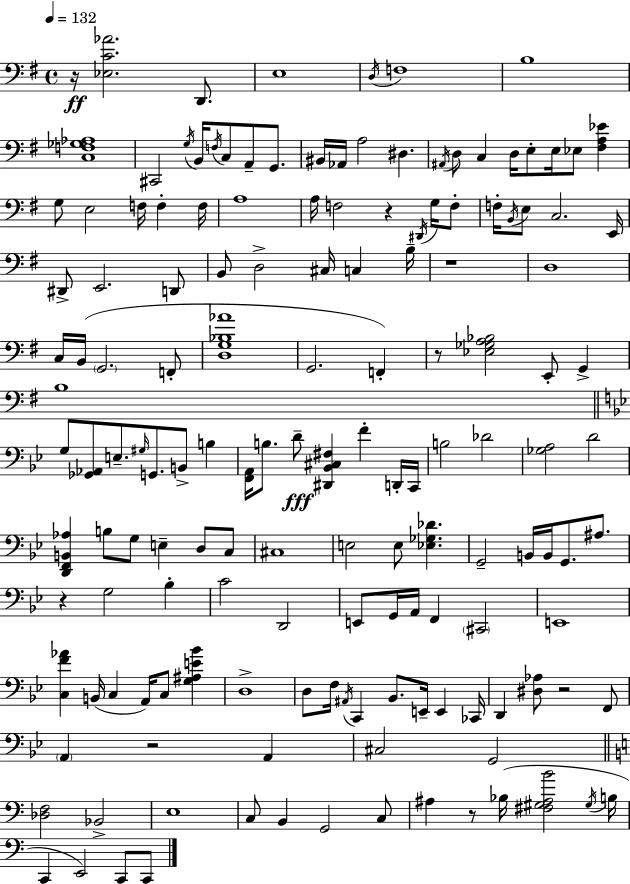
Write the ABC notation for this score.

X:1
T:
M:C
L:1/8
Q:1/4=132
K:Em clef=bass
!ff!z/2 [_E,C_A]6 D,,3/2 | E,8 | {/D,/2} =F,8 | B,8 |
[C,=F,_G,_A,]8 | ^C,,4 {/G,/2} B,,/2 {/=F,/2} =C, !tenuto!A,, G,,3/2 | ^B,,/2 _A,,/2 =A,4 ^D,3 | {/^A,,/2} D, C,2 D,/2 .E, E,/2 _E, [F,=A,_E]2 |
G, E,4 =F,/2 .=F,2 =F,/2 | A,8 | A,/2 =F,4 z2 {/^D,,/2} G,/2 .=F, | .=F,/2 {/B,,/2} E, C,6 E,,/2 |
!accent!^D,, E,,6 =D,, | B,, !accent!D,4 ^C,/2 =C,2 !tenuto!B,/2 | z8 | D,8 |
C,/2 (B,,/2 G,,6 .=F,, | [D,G,_B,_A]8 | G,,6 .=F,,2) | z [_E,_G,A,_B,]4 .=E,, !accent!=G,,2 |
B,8 ||
K:Bb clef=bass
G, [_G,,_A,,] !tenuto!=E,3/2 {^G,/2} =G,,3/2 !accent!=B,, =B,2 | [F,,A,,]/2 =B,3/2 !fff!!tenuto!D [^D,,_B,,^C,^F,]2 .=F2 .=D,,/2 =C,,/2 | =B,4 _D4 | [_G,A,]4 D4 |
[D,,F,,=B,,_A,]2 =B, G, !tenuto!=E,2 D, C, | ^C,8 | =E,4 =E, [_E,_G,_D]3 | !tenuto!G,,4 =B,,/2 =B,,/2 G,,3/2 ^A,3/2 |
z2 G,4 .B,2 | C4 D,,4 | =E,, G,,/2 A,,/2 F,,2 ^C,,4 | =E,,8 |
[C,F_A]2 (=B,,/2 C,2 =A,,/2) C, [G,^A,=E_B]2 | !accent!D,8 | D, F,/2 {/^A,,/2} C,,2 B,,3/2 !tenuto!=E,,/2 =E,,2 _C,,/2 | D,,2 [^D,_A,] z4 F,, |
A,,2 z4 A,,2 | ^C,4 G,,4 ||
K:C clef=bass
[_D,F,]4 !accent!_B,,4 | E,8 | C, B,,2 G,,4 C, | ^A,2 z (_B,/2 [^F,^G,^A,=B]4 {/^G,/2} =B,/2 |
C,,2 E,,4) C,, C,, |]